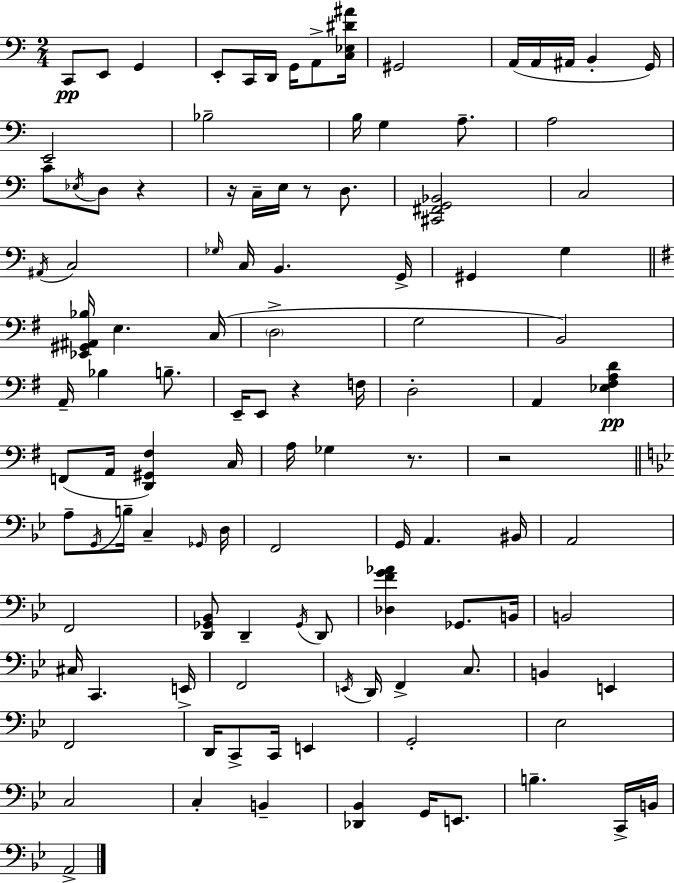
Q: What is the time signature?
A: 2/4